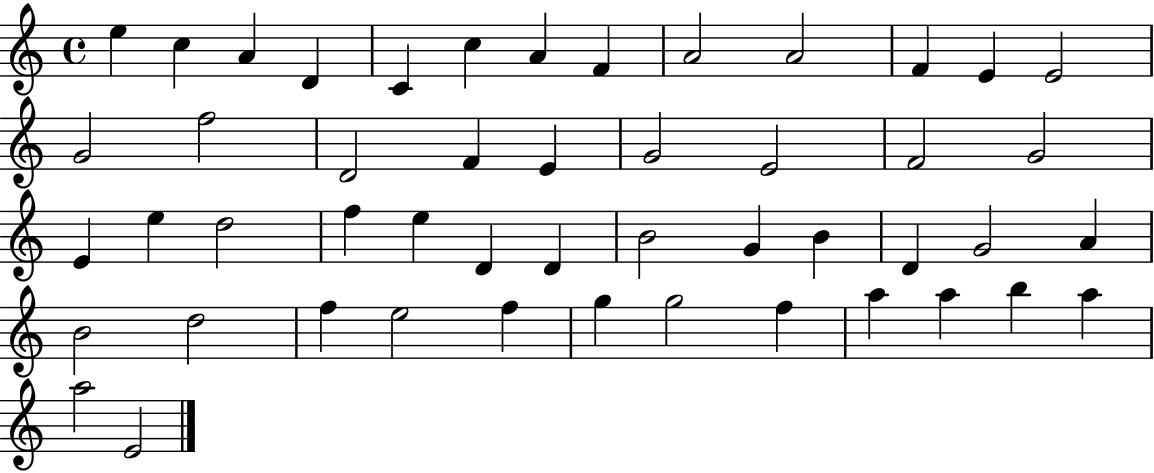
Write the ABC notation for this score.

X:1
T:
M:C
L:1/8
K:C
e2 c2 A2 D2 | C2 c2 A2 F2 | A4 A4 | F2 E2 E4 |
G4 f4 | D4 F2 E2 | G4 E4 | F4 G4 |
E2 e2 d4 | f2 e2 D2 D2 | B4 G2 B2 | D2 G4 A2 |
B4 d4 | f2 e4 f2 | g2 g4 f2 | a2 a2 b2 a2 |
a4 E4 |]